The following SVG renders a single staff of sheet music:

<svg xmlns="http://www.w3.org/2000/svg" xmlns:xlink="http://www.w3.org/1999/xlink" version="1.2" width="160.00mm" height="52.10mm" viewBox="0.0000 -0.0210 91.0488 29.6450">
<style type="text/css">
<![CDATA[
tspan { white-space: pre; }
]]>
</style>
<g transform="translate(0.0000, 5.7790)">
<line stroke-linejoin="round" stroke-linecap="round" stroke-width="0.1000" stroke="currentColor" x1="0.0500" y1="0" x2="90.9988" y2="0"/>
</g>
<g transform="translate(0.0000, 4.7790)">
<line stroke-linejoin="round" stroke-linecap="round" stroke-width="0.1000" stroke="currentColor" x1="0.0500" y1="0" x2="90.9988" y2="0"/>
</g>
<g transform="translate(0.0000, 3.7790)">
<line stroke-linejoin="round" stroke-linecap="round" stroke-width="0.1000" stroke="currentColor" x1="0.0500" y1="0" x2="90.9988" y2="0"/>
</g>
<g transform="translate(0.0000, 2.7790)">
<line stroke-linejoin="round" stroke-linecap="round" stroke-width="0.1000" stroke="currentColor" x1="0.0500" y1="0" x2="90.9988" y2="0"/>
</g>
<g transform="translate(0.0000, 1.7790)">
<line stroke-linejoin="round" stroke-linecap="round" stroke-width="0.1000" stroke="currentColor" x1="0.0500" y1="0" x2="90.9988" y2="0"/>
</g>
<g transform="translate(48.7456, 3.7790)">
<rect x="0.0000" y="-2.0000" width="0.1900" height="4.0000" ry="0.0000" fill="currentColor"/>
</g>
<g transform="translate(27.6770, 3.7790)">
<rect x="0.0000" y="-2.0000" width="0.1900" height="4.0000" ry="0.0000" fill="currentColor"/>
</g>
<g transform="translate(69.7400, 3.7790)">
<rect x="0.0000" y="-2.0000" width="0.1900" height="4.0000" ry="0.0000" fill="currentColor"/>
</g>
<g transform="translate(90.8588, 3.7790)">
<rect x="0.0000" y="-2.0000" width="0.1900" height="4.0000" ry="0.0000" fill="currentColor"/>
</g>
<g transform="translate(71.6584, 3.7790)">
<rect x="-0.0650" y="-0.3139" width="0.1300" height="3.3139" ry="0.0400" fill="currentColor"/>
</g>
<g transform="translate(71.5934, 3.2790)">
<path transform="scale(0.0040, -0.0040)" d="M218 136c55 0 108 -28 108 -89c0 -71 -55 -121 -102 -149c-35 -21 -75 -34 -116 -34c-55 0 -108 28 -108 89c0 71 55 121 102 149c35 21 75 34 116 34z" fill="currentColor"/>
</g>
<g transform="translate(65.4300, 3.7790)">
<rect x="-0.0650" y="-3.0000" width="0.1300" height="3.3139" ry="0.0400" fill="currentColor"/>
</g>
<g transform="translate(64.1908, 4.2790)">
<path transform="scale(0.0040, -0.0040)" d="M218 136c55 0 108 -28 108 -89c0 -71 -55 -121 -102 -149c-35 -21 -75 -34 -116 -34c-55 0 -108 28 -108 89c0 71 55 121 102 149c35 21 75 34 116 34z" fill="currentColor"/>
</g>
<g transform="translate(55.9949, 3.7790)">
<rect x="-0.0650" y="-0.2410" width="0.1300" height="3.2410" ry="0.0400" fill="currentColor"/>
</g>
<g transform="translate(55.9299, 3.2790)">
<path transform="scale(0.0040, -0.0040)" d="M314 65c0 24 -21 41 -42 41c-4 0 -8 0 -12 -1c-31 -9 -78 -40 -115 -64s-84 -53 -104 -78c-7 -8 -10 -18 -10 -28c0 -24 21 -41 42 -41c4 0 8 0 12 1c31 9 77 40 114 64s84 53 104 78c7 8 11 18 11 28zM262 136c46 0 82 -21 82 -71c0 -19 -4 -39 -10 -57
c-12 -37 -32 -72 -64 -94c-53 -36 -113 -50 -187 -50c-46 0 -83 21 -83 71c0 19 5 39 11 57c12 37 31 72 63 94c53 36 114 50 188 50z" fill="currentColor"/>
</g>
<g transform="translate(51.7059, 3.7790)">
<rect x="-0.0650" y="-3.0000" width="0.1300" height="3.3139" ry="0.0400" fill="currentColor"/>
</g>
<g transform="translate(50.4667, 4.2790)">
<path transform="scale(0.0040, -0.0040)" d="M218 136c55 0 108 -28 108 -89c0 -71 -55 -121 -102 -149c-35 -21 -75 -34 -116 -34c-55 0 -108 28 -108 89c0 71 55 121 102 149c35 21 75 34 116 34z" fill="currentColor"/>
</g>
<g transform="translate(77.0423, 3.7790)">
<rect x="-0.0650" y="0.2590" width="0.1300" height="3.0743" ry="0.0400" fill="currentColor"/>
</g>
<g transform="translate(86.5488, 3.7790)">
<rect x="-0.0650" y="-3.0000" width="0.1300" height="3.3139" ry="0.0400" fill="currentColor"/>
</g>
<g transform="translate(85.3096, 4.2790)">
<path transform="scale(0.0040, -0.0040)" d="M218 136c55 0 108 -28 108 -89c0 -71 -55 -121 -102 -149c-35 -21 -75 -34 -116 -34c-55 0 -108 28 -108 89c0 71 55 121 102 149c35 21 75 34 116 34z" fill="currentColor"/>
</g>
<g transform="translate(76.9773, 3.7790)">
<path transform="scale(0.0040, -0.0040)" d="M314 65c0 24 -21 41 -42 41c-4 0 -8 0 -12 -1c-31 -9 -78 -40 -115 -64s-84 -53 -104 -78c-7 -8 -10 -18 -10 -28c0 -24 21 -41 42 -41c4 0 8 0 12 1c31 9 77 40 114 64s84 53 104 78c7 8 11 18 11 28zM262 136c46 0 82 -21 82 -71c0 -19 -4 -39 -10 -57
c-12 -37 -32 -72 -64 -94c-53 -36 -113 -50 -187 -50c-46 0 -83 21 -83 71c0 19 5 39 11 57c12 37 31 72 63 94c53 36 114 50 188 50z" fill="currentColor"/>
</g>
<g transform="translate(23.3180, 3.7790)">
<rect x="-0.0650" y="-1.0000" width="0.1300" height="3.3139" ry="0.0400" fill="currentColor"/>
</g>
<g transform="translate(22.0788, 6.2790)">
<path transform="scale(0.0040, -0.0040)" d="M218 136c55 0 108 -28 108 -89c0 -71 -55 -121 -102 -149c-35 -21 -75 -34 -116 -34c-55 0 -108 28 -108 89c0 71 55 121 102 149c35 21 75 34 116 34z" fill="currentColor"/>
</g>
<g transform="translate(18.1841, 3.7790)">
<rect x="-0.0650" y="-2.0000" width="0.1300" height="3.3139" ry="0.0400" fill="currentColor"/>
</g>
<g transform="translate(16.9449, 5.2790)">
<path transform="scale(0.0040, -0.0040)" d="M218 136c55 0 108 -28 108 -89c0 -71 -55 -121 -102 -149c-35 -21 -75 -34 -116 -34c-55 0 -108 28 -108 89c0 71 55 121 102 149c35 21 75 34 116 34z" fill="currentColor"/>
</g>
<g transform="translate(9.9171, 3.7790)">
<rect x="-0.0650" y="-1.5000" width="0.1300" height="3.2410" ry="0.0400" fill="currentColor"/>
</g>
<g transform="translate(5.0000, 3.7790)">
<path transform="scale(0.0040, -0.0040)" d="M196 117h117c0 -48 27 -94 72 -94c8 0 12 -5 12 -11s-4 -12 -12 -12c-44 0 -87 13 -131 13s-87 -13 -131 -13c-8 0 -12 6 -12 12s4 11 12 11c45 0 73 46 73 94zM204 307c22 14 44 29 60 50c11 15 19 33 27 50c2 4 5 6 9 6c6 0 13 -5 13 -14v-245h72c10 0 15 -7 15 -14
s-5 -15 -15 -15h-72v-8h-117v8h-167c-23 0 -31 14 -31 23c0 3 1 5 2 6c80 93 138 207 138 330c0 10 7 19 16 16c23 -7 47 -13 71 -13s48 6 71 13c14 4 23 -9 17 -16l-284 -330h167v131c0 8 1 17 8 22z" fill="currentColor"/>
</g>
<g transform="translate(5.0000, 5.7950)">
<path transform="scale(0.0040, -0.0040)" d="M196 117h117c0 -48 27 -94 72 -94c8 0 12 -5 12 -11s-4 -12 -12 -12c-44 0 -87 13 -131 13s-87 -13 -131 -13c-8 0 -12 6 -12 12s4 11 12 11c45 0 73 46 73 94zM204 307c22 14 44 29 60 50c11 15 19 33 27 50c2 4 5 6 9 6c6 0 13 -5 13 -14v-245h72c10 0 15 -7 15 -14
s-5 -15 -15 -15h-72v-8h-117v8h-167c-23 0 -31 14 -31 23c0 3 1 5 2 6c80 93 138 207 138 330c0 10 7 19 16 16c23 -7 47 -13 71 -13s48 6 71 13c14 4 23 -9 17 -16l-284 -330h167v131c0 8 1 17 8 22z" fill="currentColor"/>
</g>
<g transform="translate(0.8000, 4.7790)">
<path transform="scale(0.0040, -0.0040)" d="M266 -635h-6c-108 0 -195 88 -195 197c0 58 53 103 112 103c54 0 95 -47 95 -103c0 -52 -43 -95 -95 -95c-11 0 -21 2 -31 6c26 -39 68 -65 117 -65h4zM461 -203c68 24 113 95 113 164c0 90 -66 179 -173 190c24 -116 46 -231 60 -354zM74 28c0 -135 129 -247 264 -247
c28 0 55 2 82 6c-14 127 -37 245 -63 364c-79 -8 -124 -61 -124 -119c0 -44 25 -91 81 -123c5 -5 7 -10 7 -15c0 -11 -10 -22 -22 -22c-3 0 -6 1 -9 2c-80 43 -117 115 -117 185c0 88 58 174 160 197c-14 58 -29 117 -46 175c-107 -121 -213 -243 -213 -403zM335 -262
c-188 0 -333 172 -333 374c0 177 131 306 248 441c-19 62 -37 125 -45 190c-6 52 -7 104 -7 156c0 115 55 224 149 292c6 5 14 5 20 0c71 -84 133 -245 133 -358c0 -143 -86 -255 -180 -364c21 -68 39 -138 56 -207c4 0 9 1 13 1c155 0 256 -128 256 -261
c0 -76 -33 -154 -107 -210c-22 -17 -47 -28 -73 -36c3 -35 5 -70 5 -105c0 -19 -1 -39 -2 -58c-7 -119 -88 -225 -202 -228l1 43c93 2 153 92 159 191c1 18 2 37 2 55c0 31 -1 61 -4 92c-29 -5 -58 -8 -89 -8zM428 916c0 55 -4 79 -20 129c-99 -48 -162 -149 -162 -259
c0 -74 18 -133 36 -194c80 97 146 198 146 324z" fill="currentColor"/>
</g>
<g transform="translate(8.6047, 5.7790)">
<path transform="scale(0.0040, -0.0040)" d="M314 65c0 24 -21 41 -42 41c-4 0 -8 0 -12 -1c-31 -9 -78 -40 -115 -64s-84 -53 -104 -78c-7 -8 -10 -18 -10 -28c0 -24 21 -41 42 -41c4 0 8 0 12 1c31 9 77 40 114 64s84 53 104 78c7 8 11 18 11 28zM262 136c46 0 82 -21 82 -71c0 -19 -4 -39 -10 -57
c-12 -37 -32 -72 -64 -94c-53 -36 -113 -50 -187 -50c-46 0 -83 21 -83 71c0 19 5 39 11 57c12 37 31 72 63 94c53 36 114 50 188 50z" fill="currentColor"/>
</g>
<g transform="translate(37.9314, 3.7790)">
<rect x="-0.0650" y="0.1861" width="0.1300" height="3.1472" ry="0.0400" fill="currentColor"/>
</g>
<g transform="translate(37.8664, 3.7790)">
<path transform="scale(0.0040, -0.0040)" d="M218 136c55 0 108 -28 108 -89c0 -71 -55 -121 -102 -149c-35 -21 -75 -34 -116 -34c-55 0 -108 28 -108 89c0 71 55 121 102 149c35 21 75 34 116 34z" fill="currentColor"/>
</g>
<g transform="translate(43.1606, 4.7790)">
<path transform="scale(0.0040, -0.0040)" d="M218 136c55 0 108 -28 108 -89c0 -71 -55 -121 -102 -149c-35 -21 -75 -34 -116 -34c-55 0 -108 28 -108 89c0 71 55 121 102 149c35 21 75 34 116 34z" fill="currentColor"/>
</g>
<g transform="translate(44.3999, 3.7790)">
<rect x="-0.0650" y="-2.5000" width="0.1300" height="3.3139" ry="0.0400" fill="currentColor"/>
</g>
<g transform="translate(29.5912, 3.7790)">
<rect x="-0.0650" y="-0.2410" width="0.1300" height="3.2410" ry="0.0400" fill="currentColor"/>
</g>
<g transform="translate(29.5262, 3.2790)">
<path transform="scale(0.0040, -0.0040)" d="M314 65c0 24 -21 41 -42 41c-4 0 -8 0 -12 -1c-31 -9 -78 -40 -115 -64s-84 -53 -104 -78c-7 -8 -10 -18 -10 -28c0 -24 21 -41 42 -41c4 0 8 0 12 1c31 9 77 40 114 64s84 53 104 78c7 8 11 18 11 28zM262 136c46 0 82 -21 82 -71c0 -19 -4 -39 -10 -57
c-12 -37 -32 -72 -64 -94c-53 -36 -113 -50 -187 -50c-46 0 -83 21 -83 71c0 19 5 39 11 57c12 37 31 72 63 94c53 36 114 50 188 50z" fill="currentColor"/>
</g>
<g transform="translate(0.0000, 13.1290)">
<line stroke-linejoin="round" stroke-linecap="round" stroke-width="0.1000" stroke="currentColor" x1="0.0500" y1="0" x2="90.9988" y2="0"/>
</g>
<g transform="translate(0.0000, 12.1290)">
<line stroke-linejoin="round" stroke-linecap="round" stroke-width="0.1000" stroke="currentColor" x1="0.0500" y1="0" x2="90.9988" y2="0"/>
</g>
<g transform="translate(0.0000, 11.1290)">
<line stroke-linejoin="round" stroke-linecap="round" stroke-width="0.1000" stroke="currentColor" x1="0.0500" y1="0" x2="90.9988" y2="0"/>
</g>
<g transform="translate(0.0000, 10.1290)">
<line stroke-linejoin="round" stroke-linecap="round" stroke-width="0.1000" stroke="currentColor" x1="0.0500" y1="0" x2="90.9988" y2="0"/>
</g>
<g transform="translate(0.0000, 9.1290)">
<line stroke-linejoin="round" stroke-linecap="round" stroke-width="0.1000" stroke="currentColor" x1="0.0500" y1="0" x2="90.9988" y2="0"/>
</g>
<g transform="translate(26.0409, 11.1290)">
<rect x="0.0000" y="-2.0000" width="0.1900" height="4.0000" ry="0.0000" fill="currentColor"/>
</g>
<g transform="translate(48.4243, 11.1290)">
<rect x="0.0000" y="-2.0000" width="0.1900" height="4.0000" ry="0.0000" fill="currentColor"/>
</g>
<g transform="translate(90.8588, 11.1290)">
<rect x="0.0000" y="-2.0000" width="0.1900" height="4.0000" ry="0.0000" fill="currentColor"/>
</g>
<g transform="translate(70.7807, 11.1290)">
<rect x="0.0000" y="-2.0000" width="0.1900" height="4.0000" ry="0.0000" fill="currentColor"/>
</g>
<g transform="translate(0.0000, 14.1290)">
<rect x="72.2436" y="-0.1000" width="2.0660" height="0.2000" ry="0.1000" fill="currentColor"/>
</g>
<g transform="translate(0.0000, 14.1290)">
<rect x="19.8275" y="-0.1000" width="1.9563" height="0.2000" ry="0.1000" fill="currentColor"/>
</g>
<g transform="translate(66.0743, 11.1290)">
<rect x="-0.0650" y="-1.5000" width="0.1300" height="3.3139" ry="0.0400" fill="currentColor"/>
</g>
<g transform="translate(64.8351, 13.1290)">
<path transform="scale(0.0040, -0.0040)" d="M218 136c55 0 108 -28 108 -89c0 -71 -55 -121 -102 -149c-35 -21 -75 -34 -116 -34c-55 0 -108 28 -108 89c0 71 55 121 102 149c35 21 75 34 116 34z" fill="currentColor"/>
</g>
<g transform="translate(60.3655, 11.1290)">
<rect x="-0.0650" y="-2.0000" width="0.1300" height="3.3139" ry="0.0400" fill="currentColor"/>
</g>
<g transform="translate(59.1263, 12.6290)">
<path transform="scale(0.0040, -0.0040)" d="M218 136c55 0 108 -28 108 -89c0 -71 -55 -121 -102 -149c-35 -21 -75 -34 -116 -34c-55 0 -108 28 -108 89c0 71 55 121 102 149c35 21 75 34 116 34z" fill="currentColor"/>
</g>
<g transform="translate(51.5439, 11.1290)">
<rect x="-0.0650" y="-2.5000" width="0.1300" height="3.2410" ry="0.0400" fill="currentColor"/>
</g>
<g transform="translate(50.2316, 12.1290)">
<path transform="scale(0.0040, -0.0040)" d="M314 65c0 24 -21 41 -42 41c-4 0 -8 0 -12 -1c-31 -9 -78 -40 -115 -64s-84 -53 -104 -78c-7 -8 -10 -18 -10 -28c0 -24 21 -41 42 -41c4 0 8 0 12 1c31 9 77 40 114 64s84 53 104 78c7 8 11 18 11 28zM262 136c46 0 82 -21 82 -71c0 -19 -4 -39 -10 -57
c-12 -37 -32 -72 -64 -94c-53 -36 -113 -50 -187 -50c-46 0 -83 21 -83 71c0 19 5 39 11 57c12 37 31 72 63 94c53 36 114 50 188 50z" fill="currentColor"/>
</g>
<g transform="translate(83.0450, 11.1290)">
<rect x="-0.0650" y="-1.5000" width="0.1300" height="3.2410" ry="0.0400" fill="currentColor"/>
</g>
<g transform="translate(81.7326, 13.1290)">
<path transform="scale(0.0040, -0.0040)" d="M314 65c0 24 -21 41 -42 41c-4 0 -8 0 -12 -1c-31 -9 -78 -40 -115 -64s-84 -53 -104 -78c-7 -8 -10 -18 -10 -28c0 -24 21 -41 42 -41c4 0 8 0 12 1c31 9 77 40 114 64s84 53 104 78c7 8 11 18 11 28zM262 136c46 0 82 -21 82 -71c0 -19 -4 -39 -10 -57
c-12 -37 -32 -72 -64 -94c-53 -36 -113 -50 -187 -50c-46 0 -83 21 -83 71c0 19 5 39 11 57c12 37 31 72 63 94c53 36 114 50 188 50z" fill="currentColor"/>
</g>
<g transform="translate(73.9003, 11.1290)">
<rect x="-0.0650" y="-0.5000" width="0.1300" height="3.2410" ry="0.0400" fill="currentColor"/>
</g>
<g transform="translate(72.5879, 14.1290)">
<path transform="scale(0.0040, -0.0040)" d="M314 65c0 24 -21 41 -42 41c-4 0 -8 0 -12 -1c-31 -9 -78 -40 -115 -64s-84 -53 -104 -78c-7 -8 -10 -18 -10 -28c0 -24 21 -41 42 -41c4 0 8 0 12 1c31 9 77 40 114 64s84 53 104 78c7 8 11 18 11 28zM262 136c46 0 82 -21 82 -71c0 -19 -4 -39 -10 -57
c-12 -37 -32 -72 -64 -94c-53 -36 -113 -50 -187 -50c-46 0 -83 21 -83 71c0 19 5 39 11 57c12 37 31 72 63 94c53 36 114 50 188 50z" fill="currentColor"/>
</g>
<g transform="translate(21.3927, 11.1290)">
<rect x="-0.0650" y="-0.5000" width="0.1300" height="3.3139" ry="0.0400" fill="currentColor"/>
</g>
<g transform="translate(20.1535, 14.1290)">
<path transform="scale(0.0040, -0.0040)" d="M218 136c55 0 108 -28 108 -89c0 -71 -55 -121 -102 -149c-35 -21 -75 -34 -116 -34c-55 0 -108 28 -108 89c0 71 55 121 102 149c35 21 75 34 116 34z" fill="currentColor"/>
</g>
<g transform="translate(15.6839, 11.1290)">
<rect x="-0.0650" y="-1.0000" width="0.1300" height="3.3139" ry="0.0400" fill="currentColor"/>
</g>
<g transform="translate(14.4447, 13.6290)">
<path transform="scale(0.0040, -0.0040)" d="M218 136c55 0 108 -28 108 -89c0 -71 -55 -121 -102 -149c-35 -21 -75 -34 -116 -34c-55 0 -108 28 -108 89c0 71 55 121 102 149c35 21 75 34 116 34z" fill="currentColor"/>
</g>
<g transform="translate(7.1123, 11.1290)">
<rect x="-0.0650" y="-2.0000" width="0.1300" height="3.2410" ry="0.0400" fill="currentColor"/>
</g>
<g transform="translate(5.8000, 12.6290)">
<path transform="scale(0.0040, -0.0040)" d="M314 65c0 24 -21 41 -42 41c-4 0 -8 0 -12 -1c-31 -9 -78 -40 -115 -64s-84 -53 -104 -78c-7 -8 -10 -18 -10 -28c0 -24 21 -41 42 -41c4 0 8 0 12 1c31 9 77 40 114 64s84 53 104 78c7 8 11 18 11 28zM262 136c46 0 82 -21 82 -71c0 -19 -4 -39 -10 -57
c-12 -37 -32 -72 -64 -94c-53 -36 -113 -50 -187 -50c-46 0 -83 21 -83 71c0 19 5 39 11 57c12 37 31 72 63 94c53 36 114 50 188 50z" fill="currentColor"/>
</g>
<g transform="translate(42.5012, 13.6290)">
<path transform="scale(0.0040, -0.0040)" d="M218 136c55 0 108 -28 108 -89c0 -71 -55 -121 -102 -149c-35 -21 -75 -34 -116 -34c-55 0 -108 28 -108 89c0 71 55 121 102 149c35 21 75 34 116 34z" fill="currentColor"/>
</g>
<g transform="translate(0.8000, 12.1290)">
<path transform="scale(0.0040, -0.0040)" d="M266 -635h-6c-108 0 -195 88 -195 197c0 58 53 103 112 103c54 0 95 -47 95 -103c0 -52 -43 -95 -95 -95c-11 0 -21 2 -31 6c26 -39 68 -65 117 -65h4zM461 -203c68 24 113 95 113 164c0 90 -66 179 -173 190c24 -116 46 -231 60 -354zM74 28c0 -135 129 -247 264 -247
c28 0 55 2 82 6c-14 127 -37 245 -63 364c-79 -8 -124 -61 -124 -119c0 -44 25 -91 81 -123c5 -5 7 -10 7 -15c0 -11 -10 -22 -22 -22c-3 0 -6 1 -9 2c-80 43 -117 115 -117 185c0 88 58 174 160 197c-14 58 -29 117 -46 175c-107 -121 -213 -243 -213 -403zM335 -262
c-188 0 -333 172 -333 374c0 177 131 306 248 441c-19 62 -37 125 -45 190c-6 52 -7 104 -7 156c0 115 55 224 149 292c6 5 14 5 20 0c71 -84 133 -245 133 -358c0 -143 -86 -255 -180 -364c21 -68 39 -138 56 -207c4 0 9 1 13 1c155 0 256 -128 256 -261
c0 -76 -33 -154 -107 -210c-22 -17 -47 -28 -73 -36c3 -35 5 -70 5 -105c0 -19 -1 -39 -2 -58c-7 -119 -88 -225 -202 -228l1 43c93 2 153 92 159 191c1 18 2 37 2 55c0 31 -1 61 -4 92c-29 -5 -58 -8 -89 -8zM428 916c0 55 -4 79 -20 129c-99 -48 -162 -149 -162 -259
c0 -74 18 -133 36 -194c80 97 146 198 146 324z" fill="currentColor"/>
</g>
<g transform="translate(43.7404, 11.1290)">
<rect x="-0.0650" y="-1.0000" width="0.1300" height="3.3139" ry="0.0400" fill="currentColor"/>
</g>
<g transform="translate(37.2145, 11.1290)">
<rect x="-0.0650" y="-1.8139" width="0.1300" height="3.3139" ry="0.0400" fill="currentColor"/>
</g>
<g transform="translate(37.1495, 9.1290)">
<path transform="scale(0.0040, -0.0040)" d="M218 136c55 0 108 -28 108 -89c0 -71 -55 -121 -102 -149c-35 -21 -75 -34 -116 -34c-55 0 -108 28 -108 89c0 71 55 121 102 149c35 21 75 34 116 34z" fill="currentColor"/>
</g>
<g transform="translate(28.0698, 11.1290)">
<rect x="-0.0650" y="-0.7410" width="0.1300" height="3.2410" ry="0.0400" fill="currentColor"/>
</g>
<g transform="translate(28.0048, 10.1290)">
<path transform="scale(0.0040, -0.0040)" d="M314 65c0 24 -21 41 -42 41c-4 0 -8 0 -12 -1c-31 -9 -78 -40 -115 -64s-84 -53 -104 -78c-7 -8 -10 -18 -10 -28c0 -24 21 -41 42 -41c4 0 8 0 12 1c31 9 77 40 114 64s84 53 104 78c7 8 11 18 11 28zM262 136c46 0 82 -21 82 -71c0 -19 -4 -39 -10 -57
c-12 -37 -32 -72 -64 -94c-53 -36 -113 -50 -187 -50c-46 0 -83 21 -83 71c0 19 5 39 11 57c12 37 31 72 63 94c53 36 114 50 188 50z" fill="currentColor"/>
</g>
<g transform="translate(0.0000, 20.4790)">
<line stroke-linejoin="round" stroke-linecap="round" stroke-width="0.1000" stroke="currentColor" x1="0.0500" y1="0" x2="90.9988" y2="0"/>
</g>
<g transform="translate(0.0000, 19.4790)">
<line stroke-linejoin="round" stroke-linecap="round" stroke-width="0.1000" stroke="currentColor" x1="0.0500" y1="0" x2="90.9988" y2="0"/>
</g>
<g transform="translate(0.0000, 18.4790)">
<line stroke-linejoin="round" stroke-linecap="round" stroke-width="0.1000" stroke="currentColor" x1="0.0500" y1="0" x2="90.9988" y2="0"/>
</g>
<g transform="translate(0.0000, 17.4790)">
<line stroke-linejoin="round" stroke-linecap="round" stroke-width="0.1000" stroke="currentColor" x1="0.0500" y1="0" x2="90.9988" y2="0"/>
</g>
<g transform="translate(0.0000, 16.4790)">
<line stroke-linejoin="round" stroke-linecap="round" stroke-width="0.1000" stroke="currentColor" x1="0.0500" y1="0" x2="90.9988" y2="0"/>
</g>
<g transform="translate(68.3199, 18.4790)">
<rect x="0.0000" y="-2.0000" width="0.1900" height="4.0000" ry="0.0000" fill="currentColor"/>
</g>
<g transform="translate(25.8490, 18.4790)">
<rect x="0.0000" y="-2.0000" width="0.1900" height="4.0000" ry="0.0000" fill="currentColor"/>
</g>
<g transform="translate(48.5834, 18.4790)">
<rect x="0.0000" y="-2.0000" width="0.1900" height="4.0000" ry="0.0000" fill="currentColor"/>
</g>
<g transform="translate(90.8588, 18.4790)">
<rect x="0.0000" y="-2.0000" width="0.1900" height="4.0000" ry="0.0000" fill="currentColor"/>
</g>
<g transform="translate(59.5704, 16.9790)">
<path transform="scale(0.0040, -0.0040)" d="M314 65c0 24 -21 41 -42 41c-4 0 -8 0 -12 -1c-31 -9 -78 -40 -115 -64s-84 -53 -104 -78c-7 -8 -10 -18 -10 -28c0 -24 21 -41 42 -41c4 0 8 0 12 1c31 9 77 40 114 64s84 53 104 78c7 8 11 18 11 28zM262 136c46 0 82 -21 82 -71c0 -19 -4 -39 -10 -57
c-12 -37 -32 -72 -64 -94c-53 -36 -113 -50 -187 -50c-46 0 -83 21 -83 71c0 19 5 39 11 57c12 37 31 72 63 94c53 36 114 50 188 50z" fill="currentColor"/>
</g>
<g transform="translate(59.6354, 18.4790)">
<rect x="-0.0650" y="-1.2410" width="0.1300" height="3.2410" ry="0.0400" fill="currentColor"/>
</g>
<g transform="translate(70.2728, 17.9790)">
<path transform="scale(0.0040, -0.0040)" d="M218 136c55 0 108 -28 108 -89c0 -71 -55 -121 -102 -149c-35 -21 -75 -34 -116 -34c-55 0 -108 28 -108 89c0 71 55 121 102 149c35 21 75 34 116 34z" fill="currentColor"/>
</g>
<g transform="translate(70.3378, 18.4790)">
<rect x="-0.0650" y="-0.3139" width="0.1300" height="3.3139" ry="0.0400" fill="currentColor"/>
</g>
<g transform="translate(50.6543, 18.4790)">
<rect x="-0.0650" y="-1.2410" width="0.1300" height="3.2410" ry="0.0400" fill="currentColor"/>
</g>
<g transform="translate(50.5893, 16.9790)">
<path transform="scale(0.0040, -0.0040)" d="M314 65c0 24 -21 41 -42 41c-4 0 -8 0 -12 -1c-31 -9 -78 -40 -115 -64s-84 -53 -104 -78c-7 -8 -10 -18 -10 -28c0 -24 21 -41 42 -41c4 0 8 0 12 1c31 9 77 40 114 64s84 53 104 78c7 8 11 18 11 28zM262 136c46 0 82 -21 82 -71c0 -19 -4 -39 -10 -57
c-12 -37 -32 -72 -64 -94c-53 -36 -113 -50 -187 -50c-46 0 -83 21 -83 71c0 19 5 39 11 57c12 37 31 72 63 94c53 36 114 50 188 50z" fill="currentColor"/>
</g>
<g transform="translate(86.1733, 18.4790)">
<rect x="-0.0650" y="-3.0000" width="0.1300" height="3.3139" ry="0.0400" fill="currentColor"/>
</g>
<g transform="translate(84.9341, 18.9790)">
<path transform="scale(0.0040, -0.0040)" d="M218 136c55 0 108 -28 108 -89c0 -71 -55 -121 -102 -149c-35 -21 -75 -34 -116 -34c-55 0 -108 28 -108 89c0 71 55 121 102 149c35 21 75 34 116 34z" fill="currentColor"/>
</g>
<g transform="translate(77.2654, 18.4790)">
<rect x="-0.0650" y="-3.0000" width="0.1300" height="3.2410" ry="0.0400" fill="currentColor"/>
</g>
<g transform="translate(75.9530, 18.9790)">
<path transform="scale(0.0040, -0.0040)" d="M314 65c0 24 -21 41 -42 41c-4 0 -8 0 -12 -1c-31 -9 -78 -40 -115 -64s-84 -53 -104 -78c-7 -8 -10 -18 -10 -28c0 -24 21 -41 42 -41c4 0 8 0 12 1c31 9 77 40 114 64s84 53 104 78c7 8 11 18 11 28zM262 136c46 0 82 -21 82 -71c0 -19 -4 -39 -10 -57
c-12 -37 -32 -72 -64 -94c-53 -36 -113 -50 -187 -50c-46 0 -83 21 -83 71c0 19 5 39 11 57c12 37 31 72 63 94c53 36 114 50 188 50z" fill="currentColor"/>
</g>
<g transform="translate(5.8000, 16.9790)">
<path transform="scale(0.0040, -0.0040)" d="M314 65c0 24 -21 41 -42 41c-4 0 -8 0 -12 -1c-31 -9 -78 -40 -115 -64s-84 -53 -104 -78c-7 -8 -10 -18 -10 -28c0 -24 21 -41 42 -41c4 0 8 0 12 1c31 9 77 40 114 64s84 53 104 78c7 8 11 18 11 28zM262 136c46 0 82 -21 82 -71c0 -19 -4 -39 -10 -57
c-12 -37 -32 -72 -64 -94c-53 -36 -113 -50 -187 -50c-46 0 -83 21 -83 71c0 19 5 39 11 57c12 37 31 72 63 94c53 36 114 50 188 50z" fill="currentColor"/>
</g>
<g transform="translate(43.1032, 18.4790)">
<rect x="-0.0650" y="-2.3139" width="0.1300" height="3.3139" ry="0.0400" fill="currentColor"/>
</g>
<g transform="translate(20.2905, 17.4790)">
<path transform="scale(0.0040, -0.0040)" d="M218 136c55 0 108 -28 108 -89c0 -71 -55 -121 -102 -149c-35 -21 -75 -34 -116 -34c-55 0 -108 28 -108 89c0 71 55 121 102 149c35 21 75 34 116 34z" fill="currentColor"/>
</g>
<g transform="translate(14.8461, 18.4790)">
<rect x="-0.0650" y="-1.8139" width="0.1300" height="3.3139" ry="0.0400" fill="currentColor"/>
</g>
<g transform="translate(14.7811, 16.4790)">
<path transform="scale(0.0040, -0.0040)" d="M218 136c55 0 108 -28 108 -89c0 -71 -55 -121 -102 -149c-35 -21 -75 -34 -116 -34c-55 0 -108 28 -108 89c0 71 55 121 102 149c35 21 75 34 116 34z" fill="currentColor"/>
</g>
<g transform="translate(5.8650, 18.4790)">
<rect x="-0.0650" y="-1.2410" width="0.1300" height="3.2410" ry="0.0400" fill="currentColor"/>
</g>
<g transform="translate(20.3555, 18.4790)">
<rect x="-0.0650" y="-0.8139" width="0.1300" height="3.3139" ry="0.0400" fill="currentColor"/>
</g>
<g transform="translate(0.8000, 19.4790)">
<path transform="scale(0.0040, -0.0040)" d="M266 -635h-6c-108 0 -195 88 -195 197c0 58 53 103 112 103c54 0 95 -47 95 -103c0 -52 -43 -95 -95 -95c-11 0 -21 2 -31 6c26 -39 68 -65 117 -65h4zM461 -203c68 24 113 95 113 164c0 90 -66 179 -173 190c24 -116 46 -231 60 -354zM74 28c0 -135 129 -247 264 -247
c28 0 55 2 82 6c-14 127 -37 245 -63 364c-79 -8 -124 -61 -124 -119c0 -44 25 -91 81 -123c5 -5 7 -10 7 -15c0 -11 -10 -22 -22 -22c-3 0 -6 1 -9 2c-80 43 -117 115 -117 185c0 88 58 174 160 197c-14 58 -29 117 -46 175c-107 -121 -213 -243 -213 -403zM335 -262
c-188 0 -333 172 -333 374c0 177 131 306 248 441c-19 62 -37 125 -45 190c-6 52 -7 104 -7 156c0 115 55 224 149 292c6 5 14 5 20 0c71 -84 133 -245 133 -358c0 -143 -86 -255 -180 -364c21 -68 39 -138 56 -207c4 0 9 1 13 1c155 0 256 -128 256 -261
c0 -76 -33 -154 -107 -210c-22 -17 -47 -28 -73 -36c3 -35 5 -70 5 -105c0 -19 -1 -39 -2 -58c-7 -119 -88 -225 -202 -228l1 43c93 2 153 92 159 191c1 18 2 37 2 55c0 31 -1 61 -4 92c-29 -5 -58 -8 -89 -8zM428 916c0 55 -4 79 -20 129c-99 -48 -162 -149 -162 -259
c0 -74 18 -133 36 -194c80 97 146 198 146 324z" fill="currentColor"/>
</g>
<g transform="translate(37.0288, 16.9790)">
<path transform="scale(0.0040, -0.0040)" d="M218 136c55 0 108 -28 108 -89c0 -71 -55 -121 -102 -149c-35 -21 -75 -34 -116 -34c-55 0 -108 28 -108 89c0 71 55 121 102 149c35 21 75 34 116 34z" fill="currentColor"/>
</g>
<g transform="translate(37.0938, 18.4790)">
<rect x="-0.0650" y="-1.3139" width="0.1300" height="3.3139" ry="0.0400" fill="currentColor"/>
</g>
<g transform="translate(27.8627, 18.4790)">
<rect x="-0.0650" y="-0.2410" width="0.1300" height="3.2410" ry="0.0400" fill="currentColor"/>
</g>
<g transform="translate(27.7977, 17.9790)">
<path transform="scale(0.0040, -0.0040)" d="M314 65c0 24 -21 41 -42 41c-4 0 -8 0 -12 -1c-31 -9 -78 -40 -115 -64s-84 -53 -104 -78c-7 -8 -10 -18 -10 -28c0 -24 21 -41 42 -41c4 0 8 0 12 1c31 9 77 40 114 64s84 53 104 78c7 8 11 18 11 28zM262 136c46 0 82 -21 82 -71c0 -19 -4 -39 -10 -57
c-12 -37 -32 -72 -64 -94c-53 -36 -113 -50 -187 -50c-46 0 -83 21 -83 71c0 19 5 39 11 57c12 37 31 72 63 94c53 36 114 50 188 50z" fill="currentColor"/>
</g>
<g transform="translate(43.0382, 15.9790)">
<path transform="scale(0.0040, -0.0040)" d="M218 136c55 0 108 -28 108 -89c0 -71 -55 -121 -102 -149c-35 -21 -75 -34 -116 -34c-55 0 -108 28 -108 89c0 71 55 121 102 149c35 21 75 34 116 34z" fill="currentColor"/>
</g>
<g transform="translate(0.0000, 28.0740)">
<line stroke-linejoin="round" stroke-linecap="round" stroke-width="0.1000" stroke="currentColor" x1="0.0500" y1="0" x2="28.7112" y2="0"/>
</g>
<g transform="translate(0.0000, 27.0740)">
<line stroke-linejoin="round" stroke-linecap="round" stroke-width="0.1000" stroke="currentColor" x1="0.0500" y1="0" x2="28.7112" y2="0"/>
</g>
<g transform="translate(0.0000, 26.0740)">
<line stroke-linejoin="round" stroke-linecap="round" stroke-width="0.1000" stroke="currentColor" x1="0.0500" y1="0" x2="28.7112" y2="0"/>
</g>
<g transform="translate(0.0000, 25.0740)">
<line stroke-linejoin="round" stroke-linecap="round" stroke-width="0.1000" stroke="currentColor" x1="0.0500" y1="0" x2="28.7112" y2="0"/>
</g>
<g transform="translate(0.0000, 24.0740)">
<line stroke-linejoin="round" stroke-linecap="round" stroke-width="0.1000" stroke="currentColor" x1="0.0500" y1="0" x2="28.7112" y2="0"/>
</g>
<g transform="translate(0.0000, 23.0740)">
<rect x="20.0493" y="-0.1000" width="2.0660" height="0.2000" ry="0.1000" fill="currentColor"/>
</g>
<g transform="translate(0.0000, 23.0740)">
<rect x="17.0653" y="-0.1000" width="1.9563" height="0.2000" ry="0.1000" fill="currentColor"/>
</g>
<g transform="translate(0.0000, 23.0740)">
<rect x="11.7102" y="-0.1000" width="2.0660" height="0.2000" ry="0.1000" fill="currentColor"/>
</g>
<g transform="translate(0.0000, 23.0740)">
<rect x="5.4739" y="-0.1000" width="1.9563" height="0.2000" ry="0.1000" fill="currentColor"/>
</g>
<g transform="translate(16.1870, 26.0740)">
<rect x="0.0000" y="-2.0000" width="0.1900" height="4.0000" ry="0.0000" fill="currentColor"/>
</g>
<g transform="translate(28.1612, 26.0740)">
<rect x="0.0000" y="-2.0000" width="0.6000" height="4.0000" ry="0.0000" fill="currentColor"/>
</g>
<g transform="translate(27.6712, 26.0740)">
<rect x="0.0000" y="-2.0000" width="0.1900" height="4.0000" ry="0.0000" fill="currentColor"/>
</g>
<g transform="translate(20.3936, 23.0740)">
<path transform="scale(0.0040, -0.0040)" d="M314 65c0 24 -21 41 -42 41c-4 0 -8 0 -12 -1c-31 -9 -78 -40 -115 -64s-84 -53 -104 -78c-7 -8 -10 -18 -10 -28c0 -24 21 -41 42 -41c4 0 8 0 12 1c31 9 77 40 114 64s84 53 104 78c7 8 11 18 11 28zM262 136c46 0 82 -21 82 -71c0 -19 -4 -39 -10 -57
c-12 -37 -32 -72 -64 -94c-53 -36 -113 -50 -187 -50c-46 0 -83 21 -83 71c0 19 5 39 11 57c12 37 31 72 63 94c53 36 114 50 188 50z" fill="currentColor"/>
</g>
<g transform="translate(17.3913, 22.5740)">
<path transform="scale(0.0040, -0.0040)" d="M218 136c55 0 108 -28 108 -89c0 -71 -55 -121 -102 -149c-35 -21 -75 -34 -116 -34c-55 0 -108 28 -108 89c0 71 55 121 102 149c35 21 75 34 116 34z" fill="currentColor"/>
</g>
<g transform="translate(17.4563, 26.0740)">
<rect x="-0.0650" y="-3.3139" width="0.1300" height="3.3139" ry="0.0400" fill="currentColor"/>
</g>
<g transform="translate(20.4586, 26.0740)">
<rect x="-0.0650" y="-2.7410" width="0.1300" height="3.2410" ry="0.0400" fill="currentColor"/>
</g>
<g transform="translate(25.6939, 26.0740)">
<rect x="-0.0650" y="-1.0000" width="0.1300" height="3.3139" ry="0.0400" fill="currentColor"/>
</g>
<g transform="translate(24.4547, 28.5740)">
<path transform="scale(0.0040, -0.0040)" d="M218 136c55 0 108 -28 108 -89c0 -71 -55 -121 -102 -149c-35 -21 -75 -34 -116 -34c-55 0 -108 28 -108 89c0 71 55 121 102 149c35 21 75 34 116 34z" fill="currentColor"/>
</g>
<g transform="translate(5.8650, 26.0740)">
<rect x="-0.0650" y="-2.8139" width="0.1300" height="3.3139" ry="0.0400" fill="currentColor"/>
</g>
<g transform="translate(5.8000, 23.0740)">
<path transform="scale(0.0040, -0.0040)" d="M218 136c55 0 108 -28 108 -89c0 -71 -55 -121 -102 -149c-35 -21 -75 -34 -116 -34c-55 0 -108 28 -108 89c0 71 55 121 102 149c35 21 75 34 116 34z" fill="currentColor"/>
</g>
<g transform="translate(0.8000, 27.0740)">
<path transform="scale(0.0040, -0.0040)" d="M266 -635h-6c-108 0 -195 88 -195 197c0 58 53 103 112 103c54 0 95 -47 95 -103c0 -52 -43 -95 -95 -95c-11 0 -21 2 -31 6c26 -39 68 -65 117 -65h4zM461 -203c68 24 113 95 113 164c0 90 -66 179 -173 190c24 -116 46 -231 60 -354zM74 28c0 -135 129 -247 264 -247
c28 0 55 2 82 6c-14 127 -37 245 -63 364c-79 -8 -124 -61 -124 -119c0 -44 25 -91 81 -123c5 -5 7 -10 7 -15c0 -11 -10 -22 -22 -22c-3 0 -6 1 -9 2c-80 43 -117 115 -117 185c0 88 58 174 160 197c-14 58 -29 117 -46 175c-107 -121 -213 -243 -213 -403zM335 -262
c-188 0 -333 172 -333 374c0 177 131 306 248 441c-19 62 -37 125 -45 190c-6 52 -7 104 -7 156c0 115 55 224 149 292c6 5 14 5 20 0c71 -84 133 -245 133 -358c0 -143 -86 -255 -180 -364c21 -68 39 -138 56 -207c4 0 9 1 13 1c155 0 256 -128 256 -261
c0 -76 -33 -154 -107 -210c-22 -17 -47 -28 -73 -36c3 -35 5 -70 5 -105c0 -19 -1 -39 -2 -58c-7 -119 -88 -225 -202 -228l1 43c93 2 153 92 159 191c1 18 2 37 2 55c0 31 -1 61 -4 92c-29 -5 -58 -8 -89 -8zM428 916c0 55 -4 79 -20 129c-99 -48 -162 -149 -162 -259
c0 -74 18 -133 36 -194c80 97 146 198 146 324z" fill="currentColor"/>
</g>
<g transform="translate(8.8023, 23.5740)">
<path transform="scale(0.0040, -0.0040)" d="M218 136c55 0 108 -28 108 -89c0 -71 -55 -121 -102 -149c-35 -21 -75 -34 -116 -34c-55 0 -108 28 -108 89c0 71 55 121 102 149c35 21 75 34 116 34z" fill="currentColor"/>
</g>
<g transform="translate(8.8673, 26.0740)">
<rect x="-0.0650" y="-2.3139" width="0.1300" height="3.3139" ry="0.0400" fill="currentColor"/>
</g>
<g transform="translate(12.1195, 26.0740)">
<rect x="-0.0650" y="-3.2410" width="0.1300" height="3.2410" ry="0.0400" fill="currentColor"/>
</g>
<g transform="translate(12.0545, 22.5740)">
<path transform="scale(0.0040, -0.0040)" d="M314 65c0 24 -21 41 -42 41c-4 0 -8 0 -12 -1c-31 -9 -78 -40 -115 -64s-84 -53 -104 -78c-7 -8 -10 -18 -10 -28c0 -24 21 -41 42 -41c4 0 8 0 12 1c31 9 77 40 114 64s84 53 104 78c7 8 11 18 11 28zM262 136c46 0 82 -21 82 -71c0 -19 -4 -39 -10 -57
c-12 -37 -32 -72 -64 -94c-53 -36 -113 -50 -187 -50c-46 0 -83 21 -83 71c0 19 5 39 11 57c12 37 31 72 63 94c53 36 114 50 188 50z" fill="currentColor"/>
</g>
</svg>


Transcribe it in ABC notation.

X:1
T:
M:4/4
L:1/8
K:C
E4 F2 D2 | c4 B2 G2 | A2 c4 A2 | c2 B4 A2 |
F4 D2 C2 | d4 f2 D2 | G4 F2 E2 | C4 E4 |
e4 f2 d2 | c4 e2 g2 | e4 e4 | c2 A4 A2 |
a2 g2 b4 | b2 a4 D2 |]